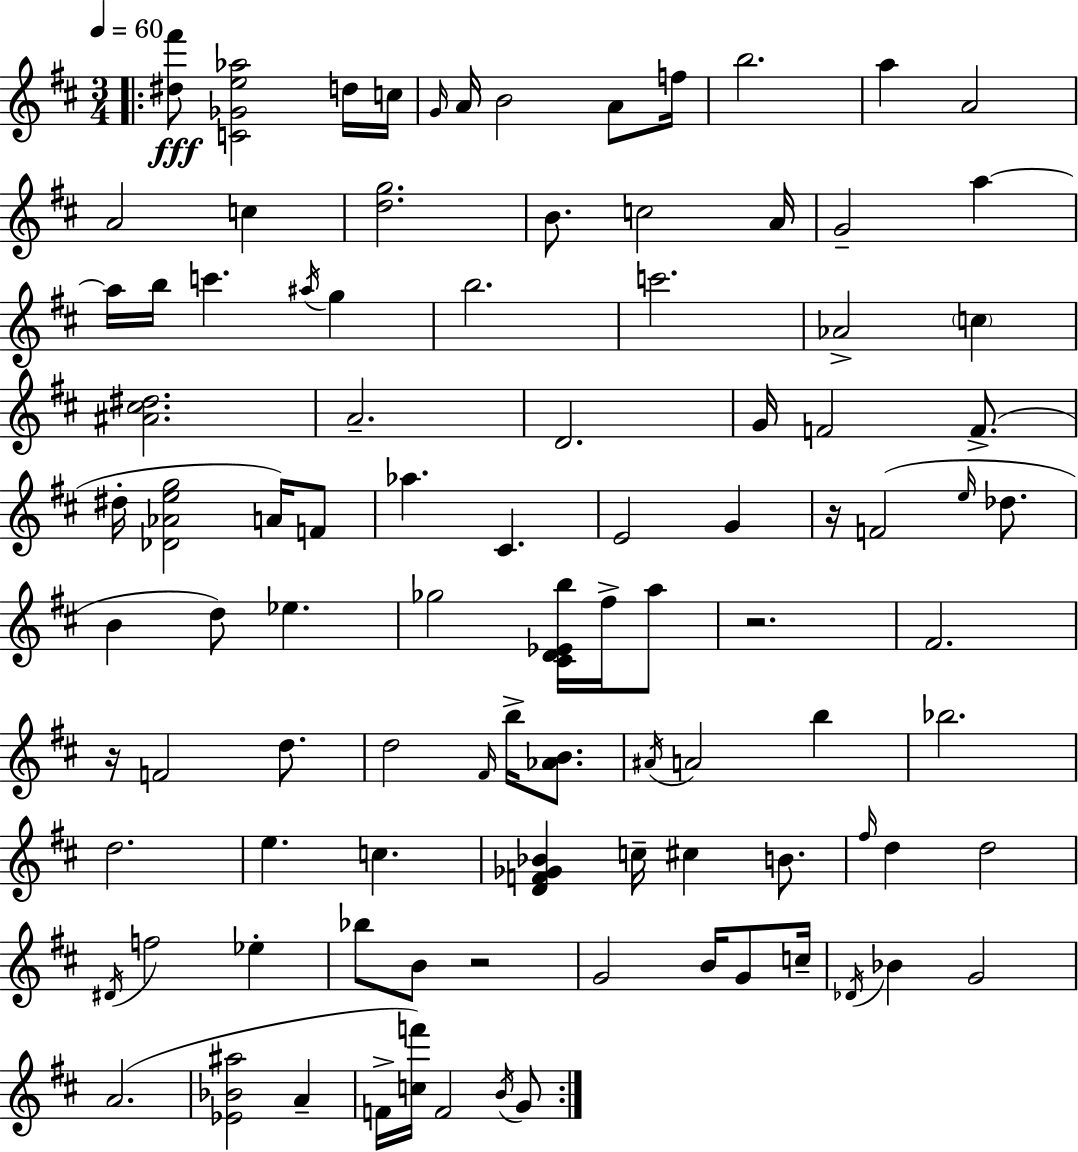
[D#5,F#6]/e [C4,Gb4,E5,Ab5]/h D5/s C5/s {G4/s} A4/s B4/h A4/e F5/s B5/h. A5/q A4/h A4/h C5/q [D5,G5]/h. B4/e. C5/h A4/s G4/h A5/q A5/s B5/s C6/q. {A#5/s} G5/q B5/h. C6/h. Ab4/h C5/q [A#4,C#5,D#5]/h. A4/h. D4/h. G4/s F4/h F4/e. D#5/s [Db4,Ab4,E5,G5]/h A4/s F4/e Ab5/q. C#4/q. E4/h G4/q R/s F4/h {E5/s} Db5/e. B4/q D5/e Eb5/q. Gb5/h [C#4,D4,Eb4,B5]/s F#5/s A5/e R/h. F#4/h. R/s F4/h D5/e. D5/h {F#4/s} B5/s [Ab4,B4]/e. {A#4/s} A4/h B5/q Bb5/h. D5/h. E5/q. C5/q. [D4,F4,Gb4,Bb4]/q C5/s C#5/q B4/e. {F#5/s} D5/q D5/h {D#4/s} F5/h Eb5/q Bb5/e B4/e R/h G4/h B4/s G4/e C5/s {Db4/s} Bb4/q G4/h A4/h. [Eb4,Bb4,A#5]/h A4/q F4/s [C5,F6]/s F4/h {B4/s} G4/e